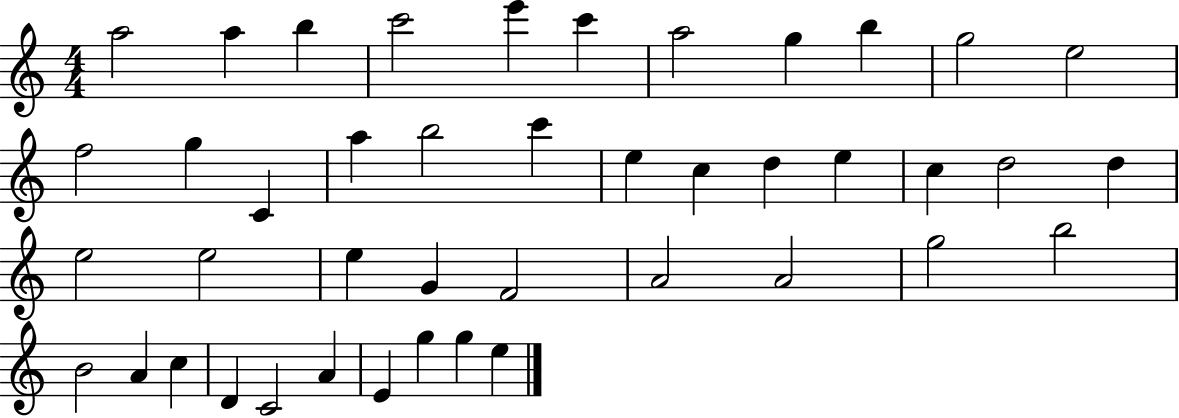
A5/h A5/q B5/q C6/h E6/q C6/q A5/h G5/q B5/q G5/h E5/h F5/h G5/q C4/q A5/q B5/h C6/q E5/q C5/q D5/q E5/q C5/q D5/h D5/q E5/h E5/h E5/q G4/q F4/h A4/h A4/h G5/h B5/h B4/h A4/q C5/q D4/q C4/h A4/q E4/q G5/q G5/q E5/q